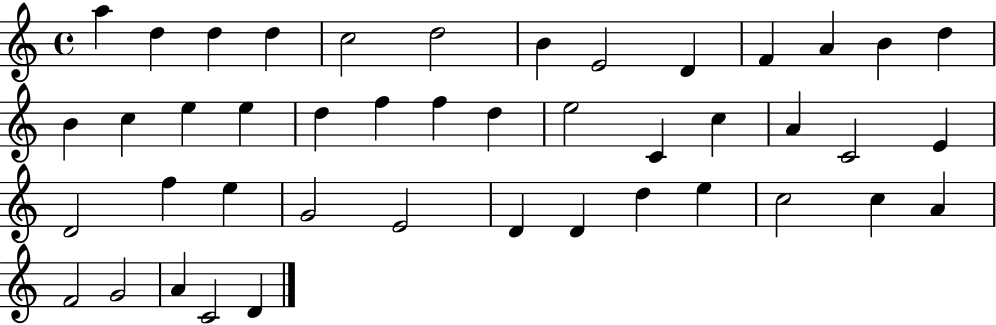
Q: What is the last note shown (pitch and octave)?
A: D4